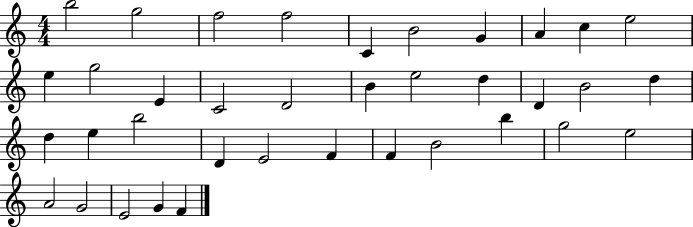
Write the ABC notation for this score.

X:1
T:
M:4/4
L:1/8
K:C
b4 g4 | f4 f4 | C2 B4 G2 | A2 c2 e4 |
e2 g4 E2 | C4 D4 | B2 e4 d2 | D2 B4 d2 |
d2 e2 b4 | D2 E4 F2 | F2 B4 b2 | g4 e4 |
A4 G4 | E4 G2 F2 |]